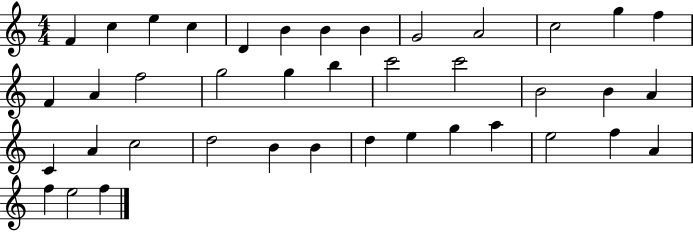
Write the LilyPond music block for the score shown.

{
  \clef treble
  \numericTimeSignature
  \time 4/4
  \key c \major
  f'4 c''4 e''4 c''4 | d'4 b'4 b'4 b'4 | g'2 a'2 | c''2 g''4 f''4 | \break f'4 a'4 f''2 | g''2 g''4 b''4 | c'''2 c'''2 | b'2 b'4 a'4 | \break c'4 a'4 c''2 | d''2 b'4 b'4 | d''4 e''4 g''4 a''4 | e''2 f''4 a'4 | \break f''4 e''2 f''4 | \bar "|."
}